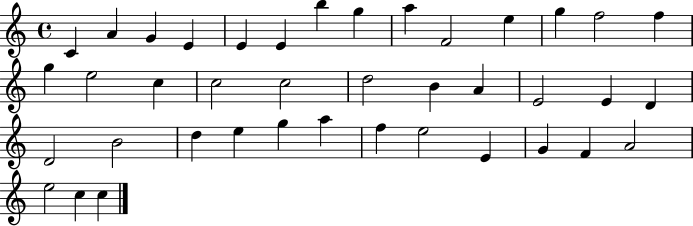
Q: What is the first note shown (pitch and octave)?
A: C4